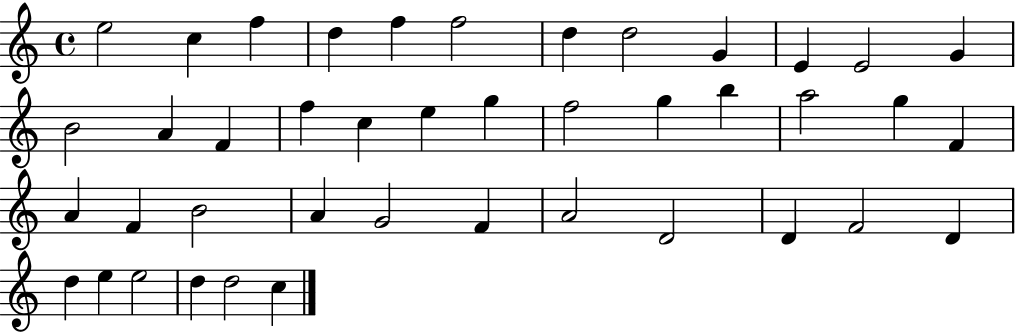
X:1
T:
M:C
L:1/8
K:C
e4 c2 f2 | d2 f2 f4 | d2 d4 G2 | E2 E4 G2 |
B4 A2 F2 | f2 c2 e2 g2 | f4 g2 b2 | a4 g2 F2 |
A2 F2 B4 | A2 G4 F2 | A4 D4 | D2 F4 D2 |
d2 e2 e4 | d2 d4 c2 |]